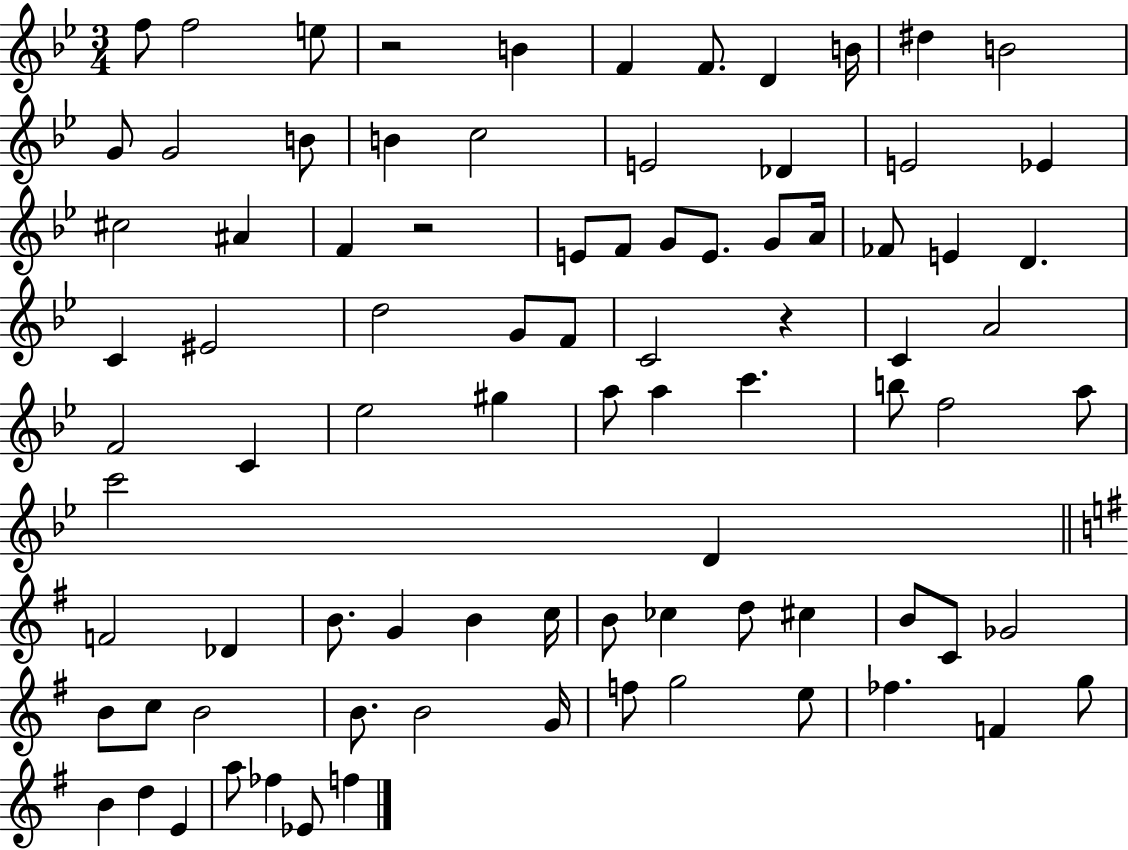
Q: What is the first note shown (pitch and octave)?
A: F5